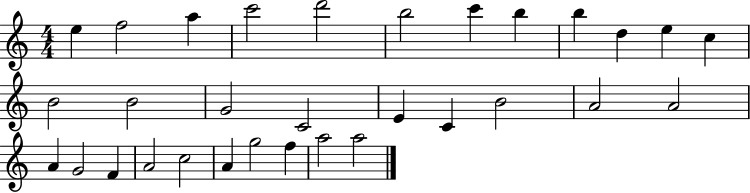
X:1
T:
M:4/4
L:1/8
K:C
e2 f4 a2 | c'4 d'4 | b4 c'2 b2 | b2 d2 e2 c2 |
B4 B4 | G4 C4 | E2 C2 B4 | A4 A4 |
A2 G4 F2 | A4 c4 | A2 g4 f2 | a4 a4 |]